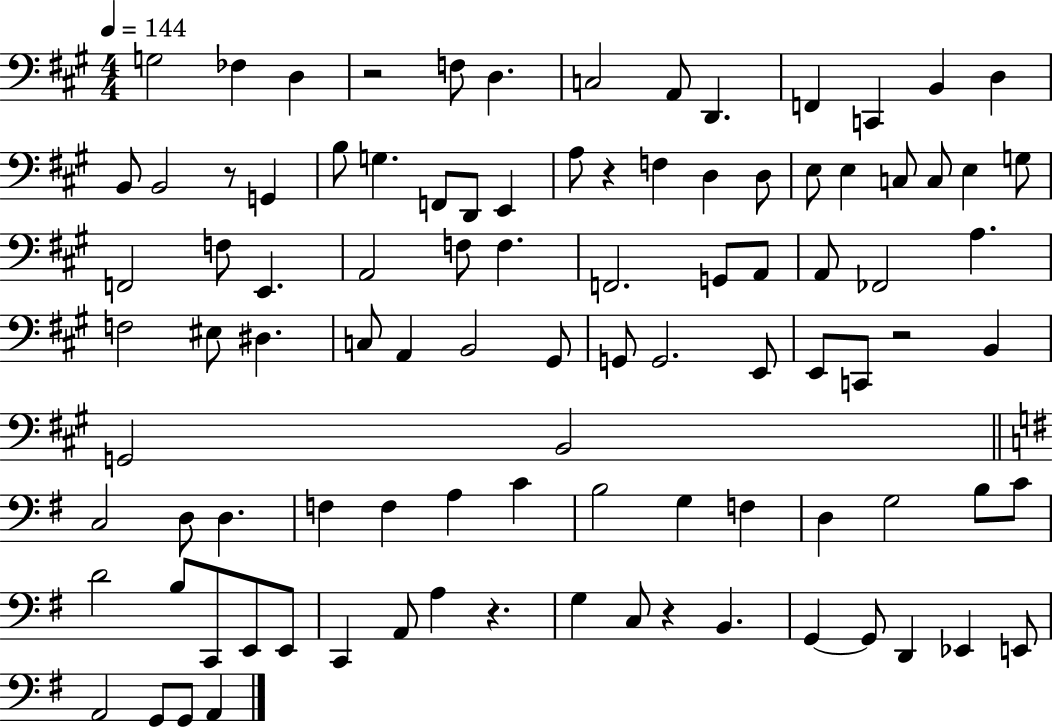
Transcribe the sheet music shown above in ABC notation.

X:1
T:
M:4/4
L:1/8
Q:1/4=144
K:A clef=bass
=G,4 _F,2 D,2 | z4 =F, D,3 | =C,4 A,, D,,3 | =F,,2 =C,,2 B,,2 D,2 |
B,, B,,4 z =G,,2 | B, =G,3 =F,, D,, E,,2 | A, z2 =F,2 D,2 D, | E, E,2 =C, =C, E,2 =G, |
=F,,4 =F, E,,3 | A,,4 =F, =F,3 | =F,,6 =G,, A,, | A,, _F,,4 A,3 |
=F,4 ^E, ^D,3 | =C, A,,2 B,,4 G,, | =G,, =G,,6 E,, | E,, =C,, z4 B,,2 |
=G,,4 B,,4 ||
K:G clef=bass
C,4 D, D,3 | =F,2 =F,2 A,2 C2 | B,4 G,2 =F,2 | D,2 G,4 B, C |
D4 B, C,, E,, E,, | C,,2 A,, A,2 z3 | G,2 C, z2 B,,3 | G,,2- G,, D,,2 _E,,2 =E,, |
A,,4 G,, G,, A,,2 |]